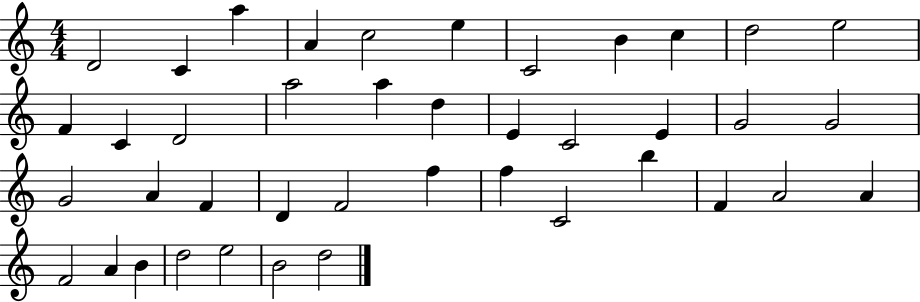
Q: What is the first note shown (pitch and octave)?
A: D4